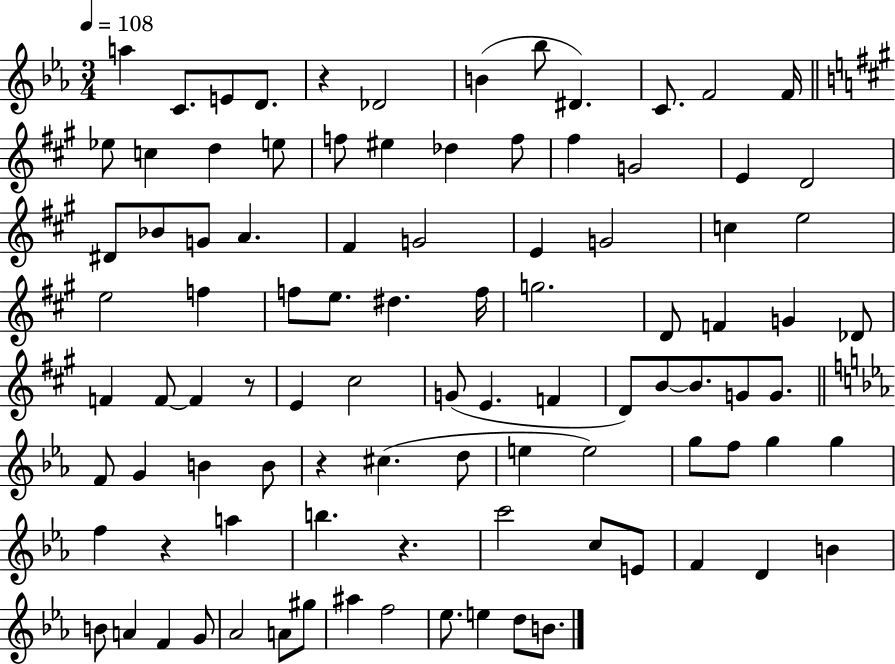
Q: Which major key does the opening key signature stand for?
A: Eb major